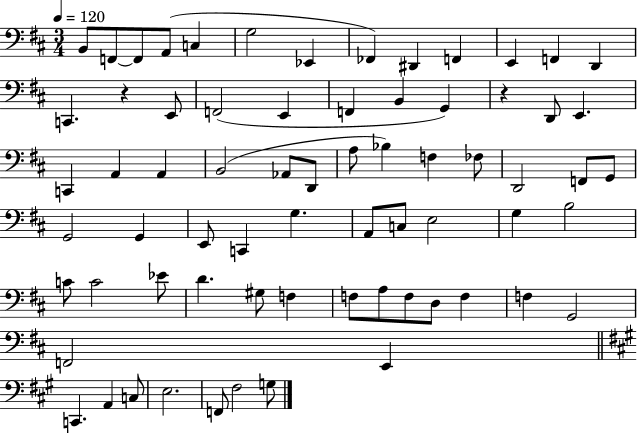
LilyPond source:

{
  \clef bass
  \numericTimeSignature
  \time 3/4
  \key d \major
  \tempo 4 = 120
  b,8 f,8~ f,8 a,8( c4 | g2 ees,4 | fes,4) dis,4 f,4 | e,4 f,4 d,4 | \break c,4. r4 e,8 | f,2( e,4 | f,4 b,4 g,4) | r4 d,8 e,4. | \break c,4 a,4 a,4 | b,2( aes,8 d,8 | a8 bes4) f4 fes8 | d,2 f,8 g,8 | \break g,2 g,4 | e,8 c,4 g4. | a,8 c8 e2 | g4 b2 | \break c'8 c'2 ees'8 | d'4. gis8 f4 | f8 a8 f8 d8 f4 | f4 g,2 | \break f,2 e,4 | \bar "||" \break \key a \major c,4. a,4 c8 | e2. | f,8 fis2 g8 | \bar "|."
}